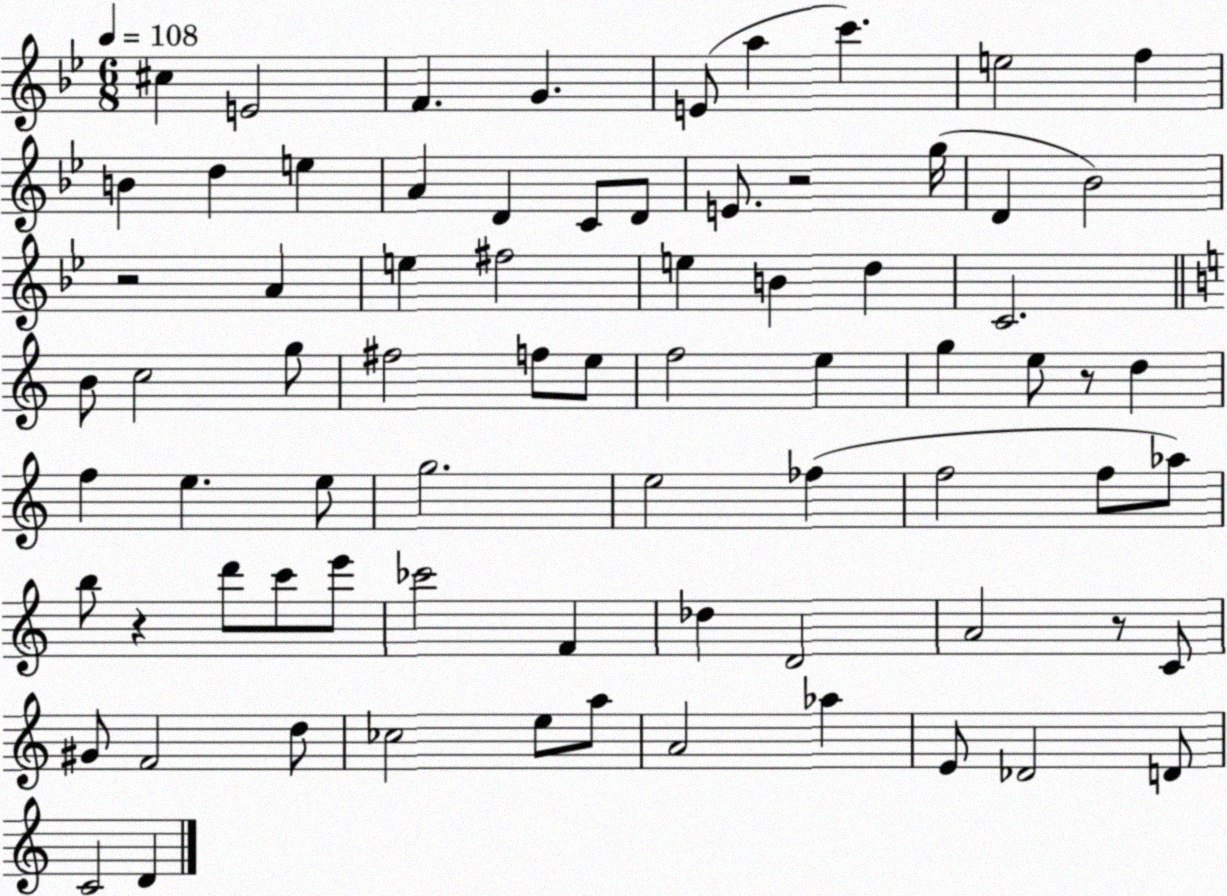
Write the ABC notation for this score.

X:1
T:
M:6/8
L:1/8
Q:1/4=108
K:Bb
^c2 =E4 | F3 G3 | (=E a2 c'3) | =e4 f2 |
=B2 d2 =e2 | A2 D2 C D | =E3/2 z4 (g/2 | D2 B4) |
z4 A2 | =e2 ^f4 | =e2 =B2 d2 | C6 ||
K:C
B c4 g | ^f4 =f e | f4 e2 | g2 e z d2 |
f2 e3 e | g6 | e4 (_f2 | f4 f _a) |
b z2 d' c' e' | _c'4 F2 | _d2 =D4 | A4 z C |
^G F4 d | _c4 e a | A4 _a2 | E _D4 =D |
C4 D2 |]